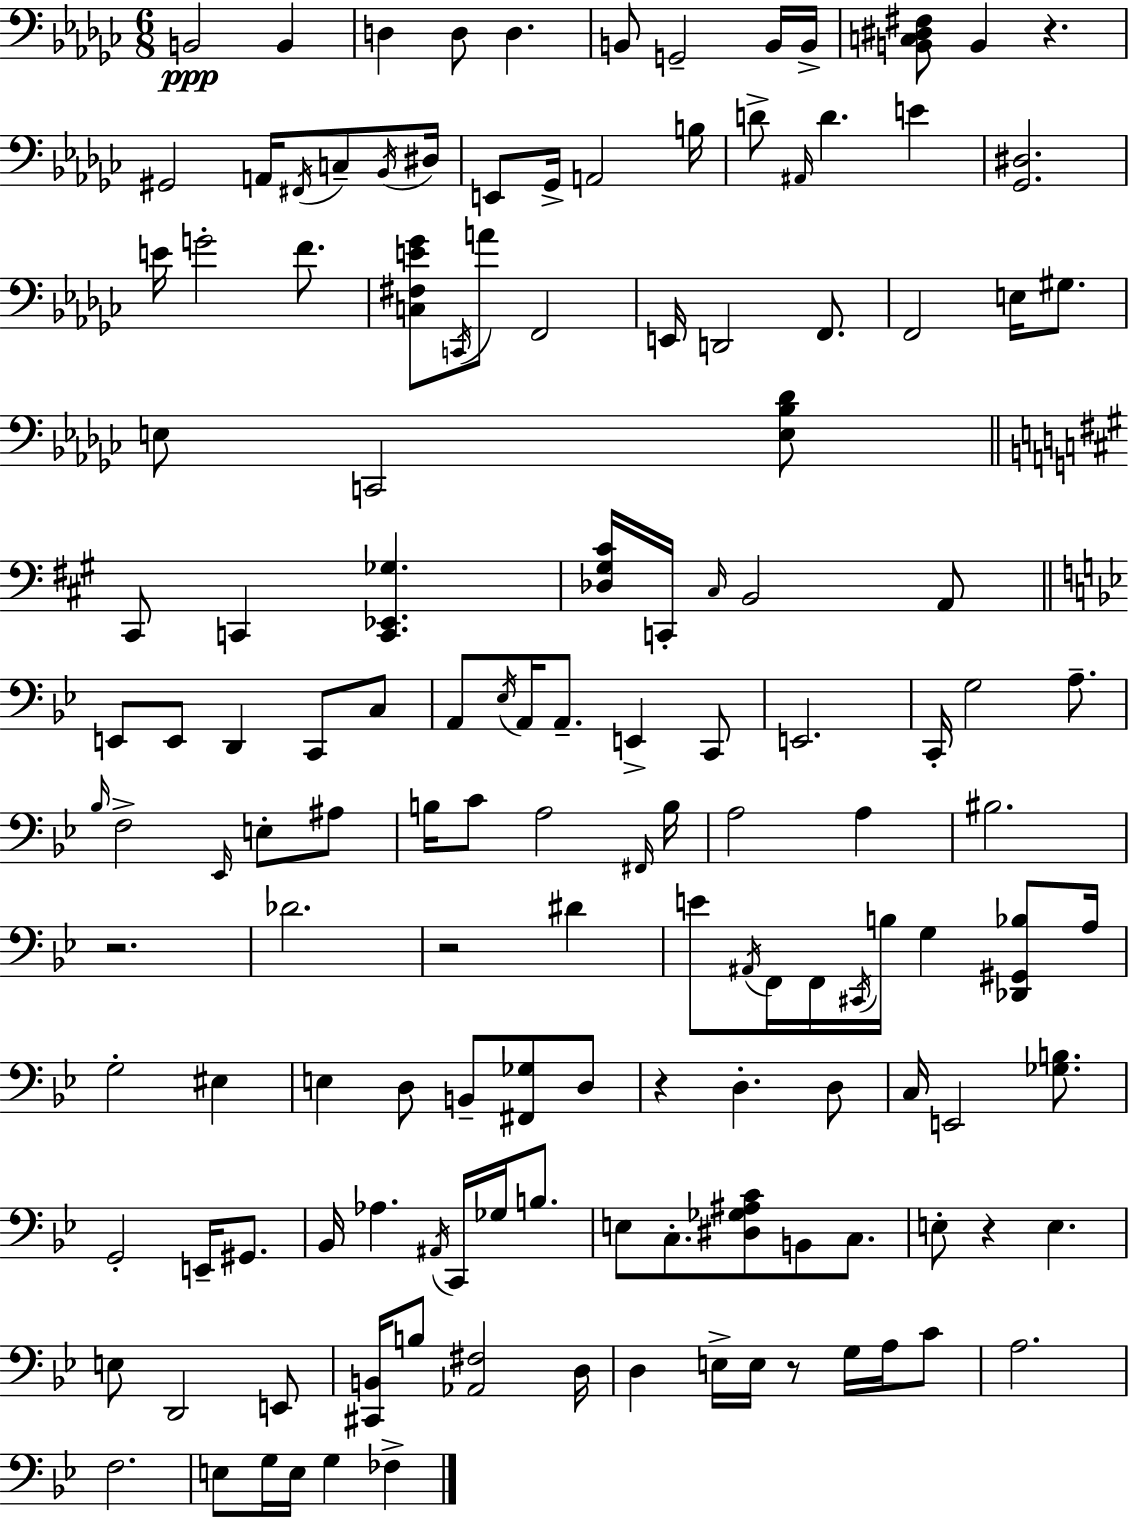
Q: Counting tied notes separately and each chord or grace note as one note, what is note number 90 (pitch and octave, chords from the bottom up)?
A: G3